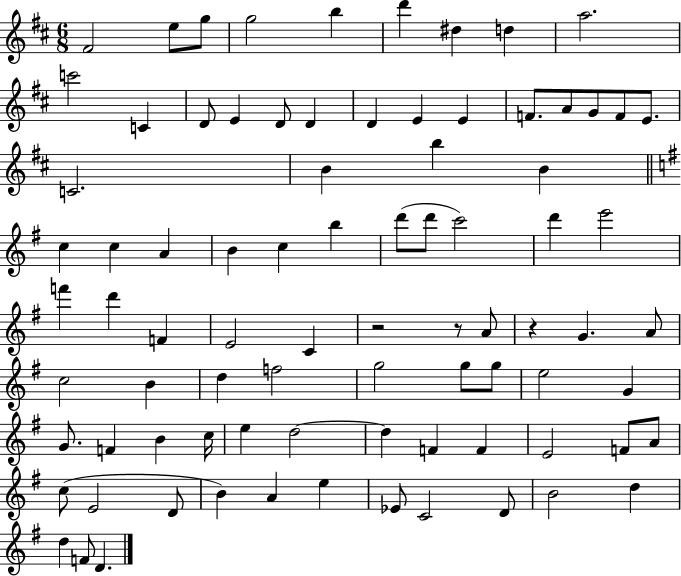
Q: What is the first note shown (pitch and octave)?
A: F#4